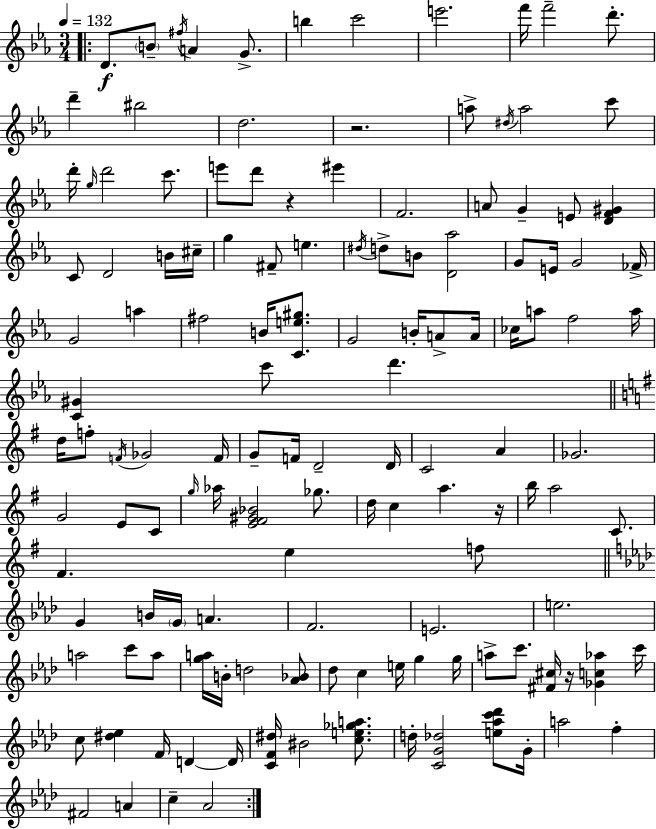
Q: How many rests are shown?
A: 4